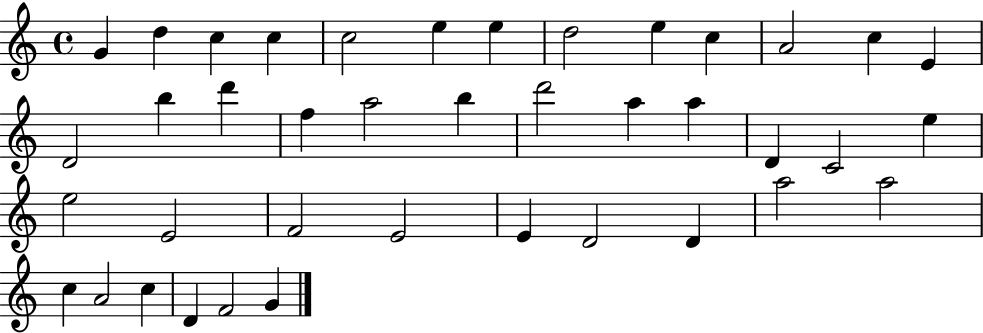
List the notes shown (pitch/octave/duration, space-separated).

G4/q D5/q C5/q C5/q C5/h E5/q E5/q D5/h E5/q C5/q A4/h C5/q E4/q D4/h B5/q D6/q F5/q A5/h B5/q D6/h A5/q A5/q D4/q C4/h E5/q E5/h E4/h F4/h E4/h E4/q D4/h D4/q A5/h A5/h C5/q A4/h C5/q D4/q F4/h G4/q